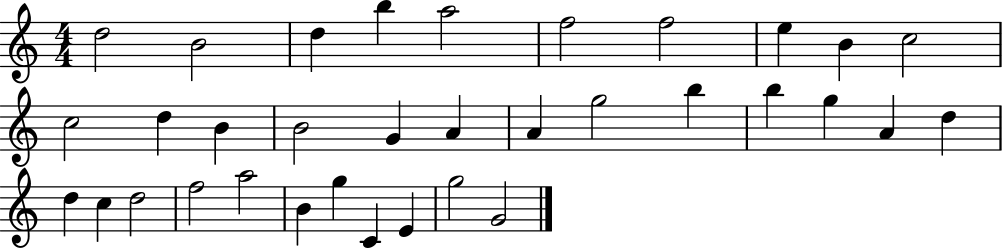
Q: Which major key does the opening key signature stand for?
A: C major